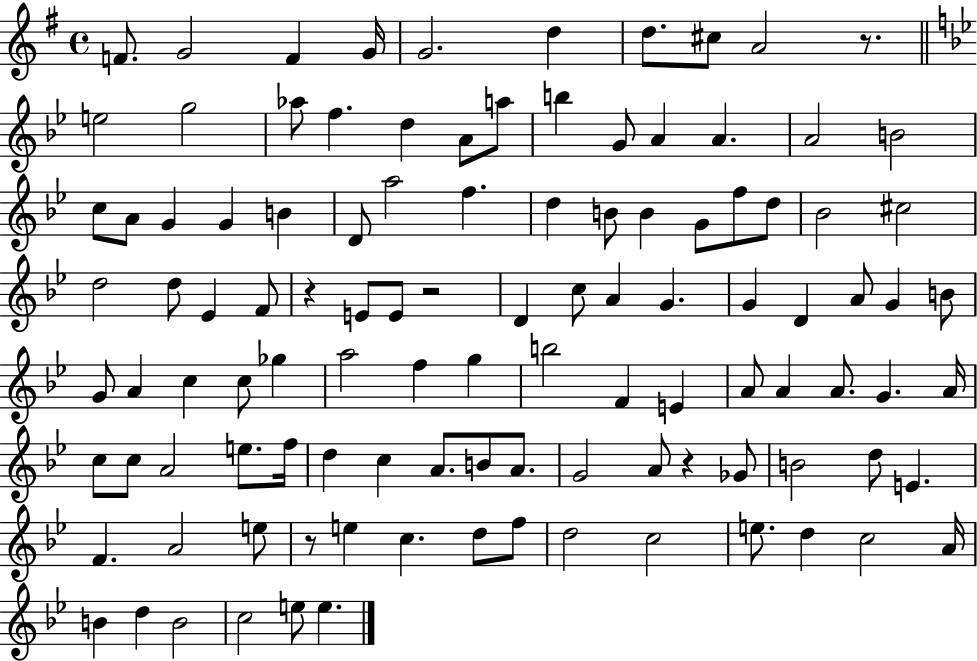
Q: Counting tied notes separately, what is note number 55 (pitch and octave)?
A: A4